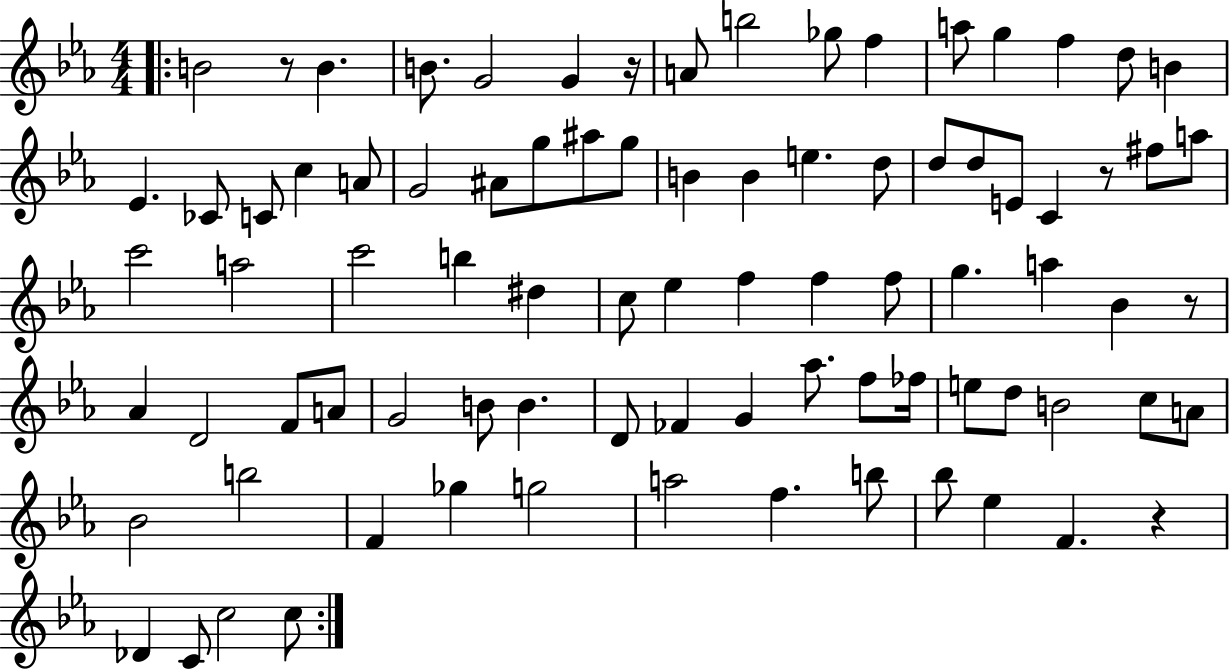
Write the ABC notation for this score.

X:1
T:
M:4/4
L:1/8
K:Eb
|: =B4 z =B3 | =B3/2 G4 G2 z/2 | =A =b4 _g f2 | =a g2 f2 d =B2 |
E3 _C =C =c2 =A | G4 ^A g ^a g | =B2 =B2 =e3 d | d d =E C2 z ^f =a |
c'4 =a4 | c'4 =b2 ^d2 | c e2 f2 f2 f | g3 =a2 B2 z |
A2 D4 F =A | G4 =B =B3 | D _F2 G2 a3/2 =f _f/2 | =e d =B4 c =A |
B4 =b4 | F2 _g2 =g4 | =a4 f3 =b | b e2 F3 z2 |
_D2 C c4 c :|